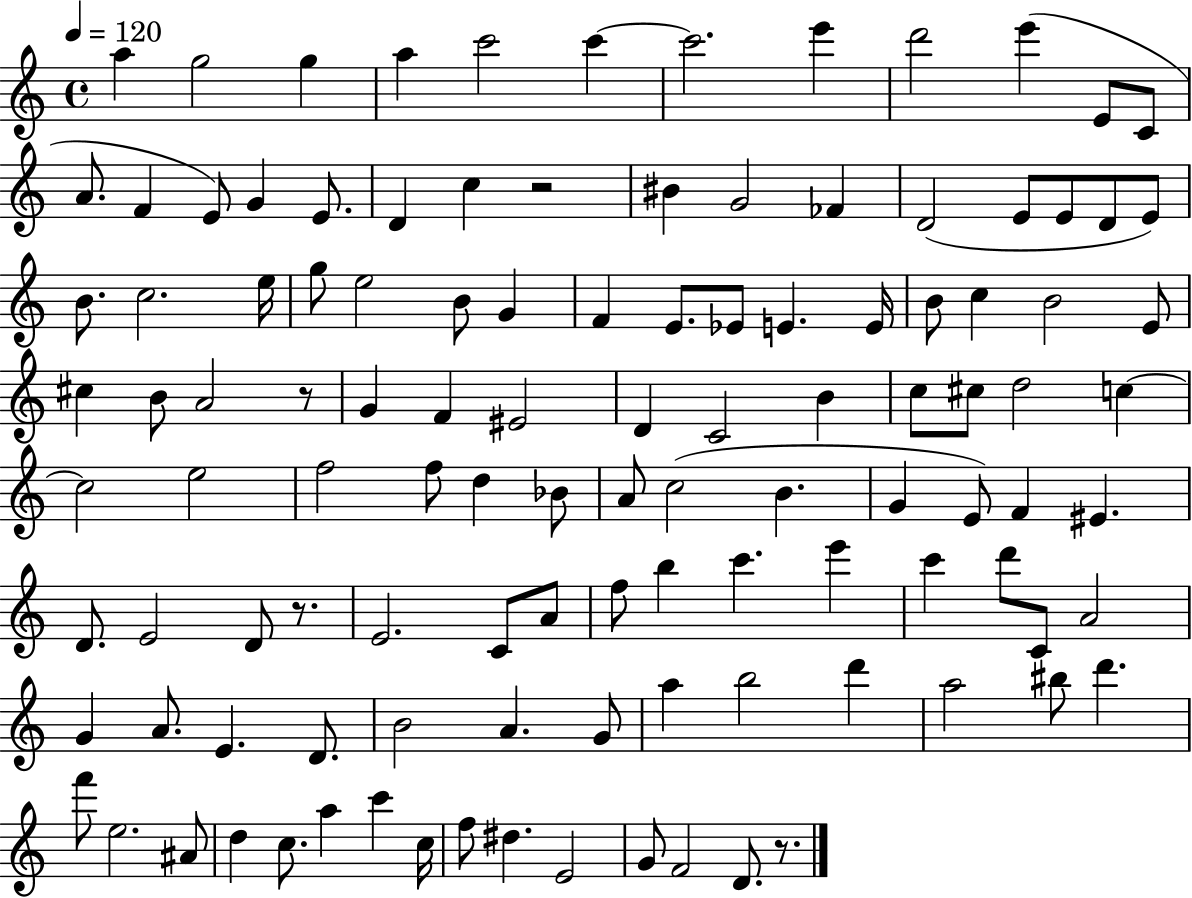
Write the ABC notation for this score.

X:1
T:
M:C
L:1/8
Q:1/4=120
K:C
a2 g4 g2 | a2 c'4 c'2- | c'6 e'2 | d'4 (e'2 E C |
A3/2 F2 E) G2 E3/2 | D2 c2 z4 | ^B2 G4 _F2 | (D4 E E D E) |
B3/2 c6 e/2 | g e4 B G2 | F2 E3/2 _E =E3 =E/2 | B c2 B4 E |
^c2 B A4 z | G2 F2 ^E4 | D2 C4 B2 | c ^c d4 =c2- |
c4 e4 | f4 f d2 _B | A (c4 B3 | G2 E) F2 ^E3 |
D3/2 E4 D z3/2 | E6 C A | f b2 c'3 e'2 | c'2 d' C A4 |
G2 A3/2 E3 D3/2 | B4 A3 G | a2 b4 d'2 | a4 ^b d'3 |
f' e6 ^A | d2 c3/2 a2 c'2 c/2 | f ^d3 E4 | G F4 D3/2 z3/2 |]